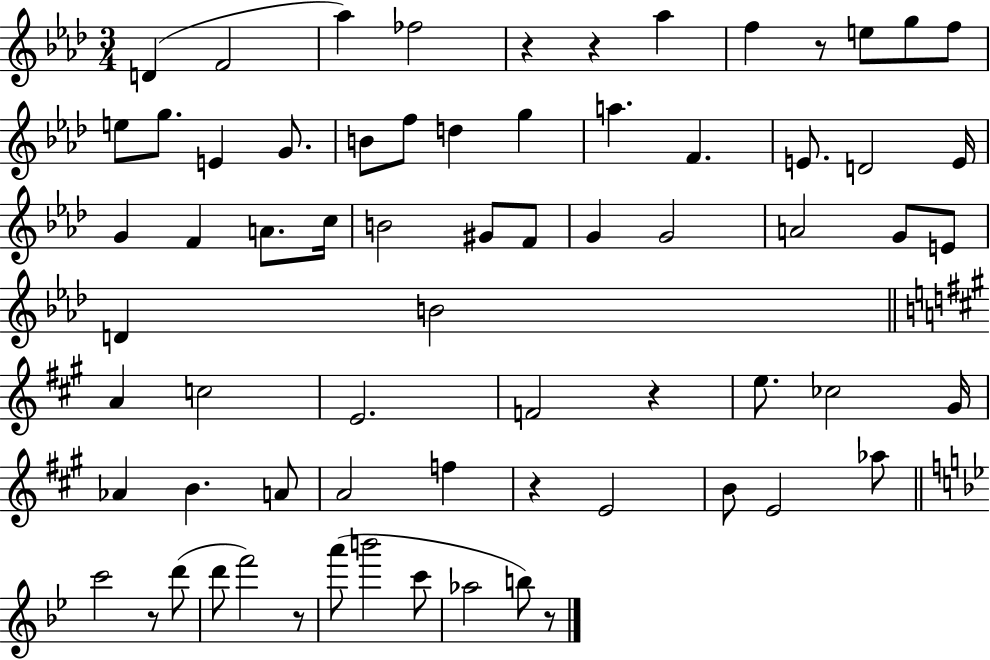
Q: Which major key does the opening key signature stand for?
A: Ab major